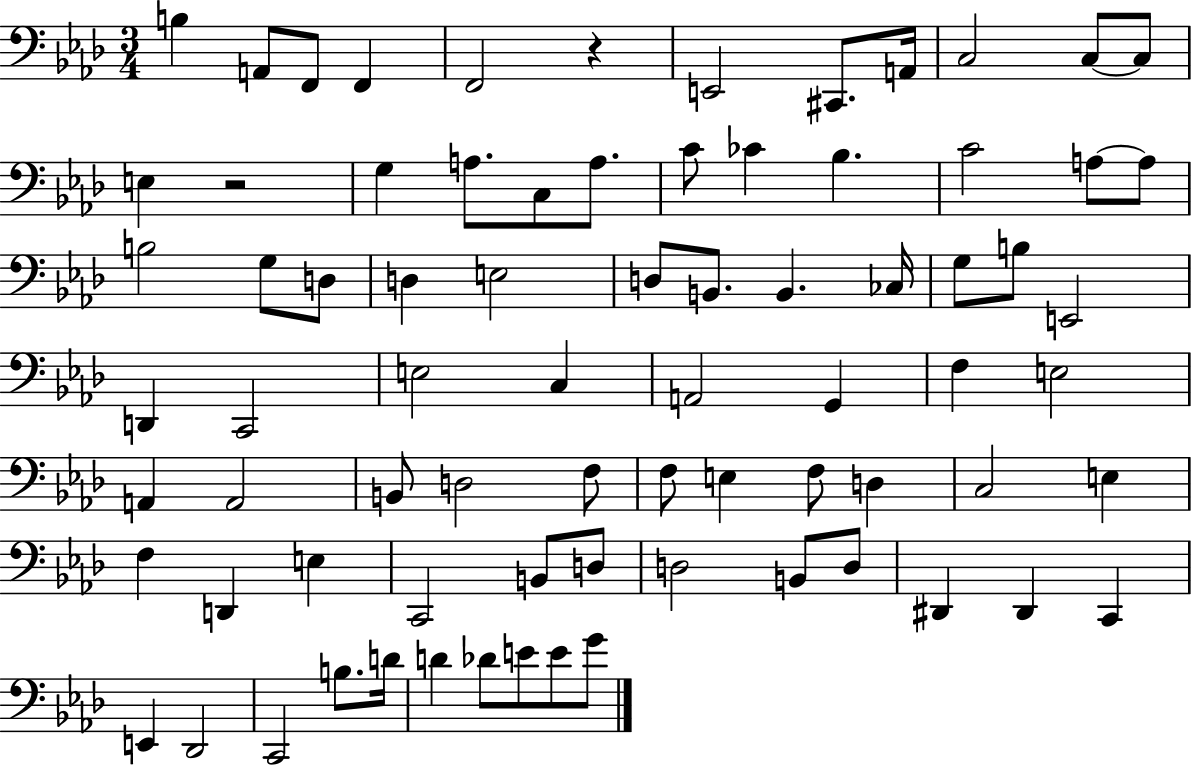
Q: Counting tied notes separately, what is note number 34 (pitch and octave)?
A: E2